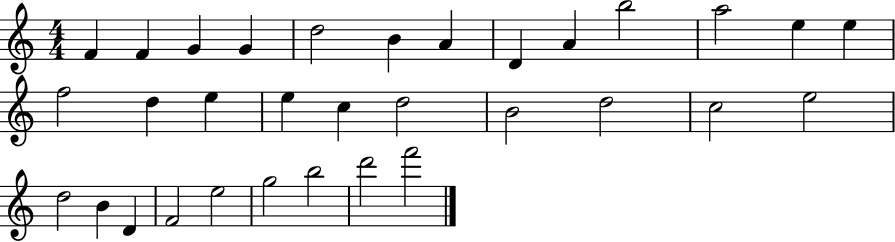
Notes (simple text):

F4/q F4/q G4/q G4/q D5/h B4/q A4/q D4/q A4/q B5/h A5/h E5/q E5/q F5/h D5/q E5/q E5/q C5/q D5/h B4/h D5/h C5/h E5/h D5/h B4/q D4/q F4/h E5/h G5/h B5/h D6/h F6/h